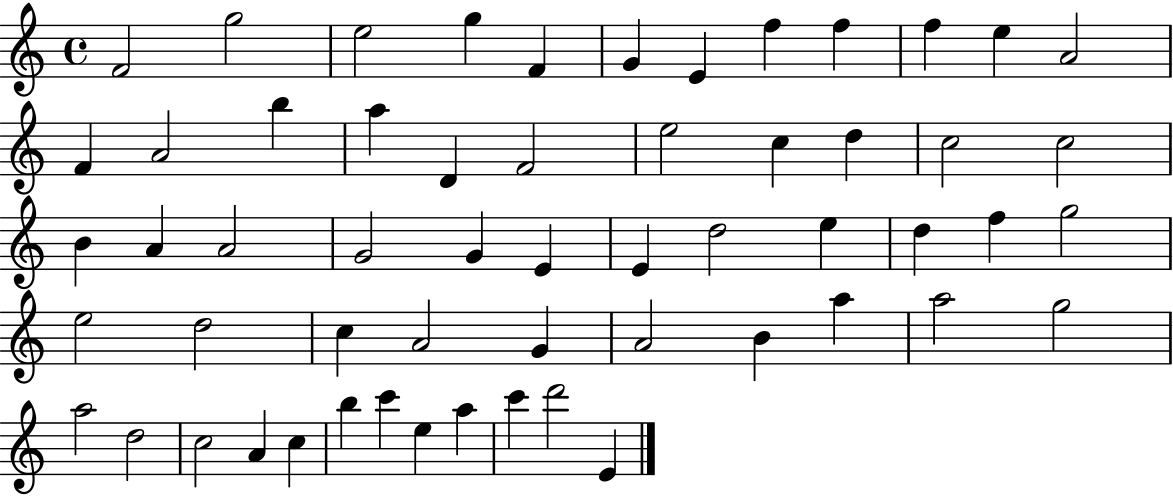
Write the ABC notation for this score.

X:1
T:
M:C
L:1/8
K:C
F4 g4 | e4 g2 F2 | G2 E2 f2 f2 | f2 e2 A4 |
F2 A4 b2 | a2 D2 F4 | e4 c2 d2 | c4 c4 |
B2 A2 A4 | G4 G2 E2 | E2 d4 e2 | d2 f2 g4 |
e4 d4 | c2 A4 G2 | A4 B2 a2 | a4 g4 |
a4 d4 | c4 A2 c2 | b2 c'2 e2 a2 | c'2 d'4 E2 |]